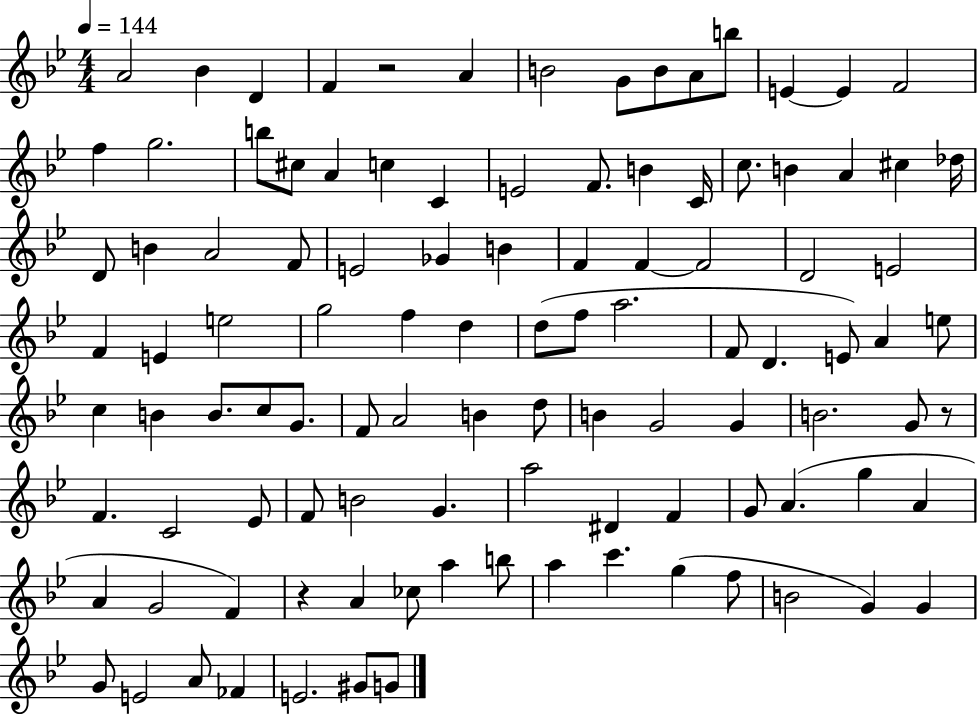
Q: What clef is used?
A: treble